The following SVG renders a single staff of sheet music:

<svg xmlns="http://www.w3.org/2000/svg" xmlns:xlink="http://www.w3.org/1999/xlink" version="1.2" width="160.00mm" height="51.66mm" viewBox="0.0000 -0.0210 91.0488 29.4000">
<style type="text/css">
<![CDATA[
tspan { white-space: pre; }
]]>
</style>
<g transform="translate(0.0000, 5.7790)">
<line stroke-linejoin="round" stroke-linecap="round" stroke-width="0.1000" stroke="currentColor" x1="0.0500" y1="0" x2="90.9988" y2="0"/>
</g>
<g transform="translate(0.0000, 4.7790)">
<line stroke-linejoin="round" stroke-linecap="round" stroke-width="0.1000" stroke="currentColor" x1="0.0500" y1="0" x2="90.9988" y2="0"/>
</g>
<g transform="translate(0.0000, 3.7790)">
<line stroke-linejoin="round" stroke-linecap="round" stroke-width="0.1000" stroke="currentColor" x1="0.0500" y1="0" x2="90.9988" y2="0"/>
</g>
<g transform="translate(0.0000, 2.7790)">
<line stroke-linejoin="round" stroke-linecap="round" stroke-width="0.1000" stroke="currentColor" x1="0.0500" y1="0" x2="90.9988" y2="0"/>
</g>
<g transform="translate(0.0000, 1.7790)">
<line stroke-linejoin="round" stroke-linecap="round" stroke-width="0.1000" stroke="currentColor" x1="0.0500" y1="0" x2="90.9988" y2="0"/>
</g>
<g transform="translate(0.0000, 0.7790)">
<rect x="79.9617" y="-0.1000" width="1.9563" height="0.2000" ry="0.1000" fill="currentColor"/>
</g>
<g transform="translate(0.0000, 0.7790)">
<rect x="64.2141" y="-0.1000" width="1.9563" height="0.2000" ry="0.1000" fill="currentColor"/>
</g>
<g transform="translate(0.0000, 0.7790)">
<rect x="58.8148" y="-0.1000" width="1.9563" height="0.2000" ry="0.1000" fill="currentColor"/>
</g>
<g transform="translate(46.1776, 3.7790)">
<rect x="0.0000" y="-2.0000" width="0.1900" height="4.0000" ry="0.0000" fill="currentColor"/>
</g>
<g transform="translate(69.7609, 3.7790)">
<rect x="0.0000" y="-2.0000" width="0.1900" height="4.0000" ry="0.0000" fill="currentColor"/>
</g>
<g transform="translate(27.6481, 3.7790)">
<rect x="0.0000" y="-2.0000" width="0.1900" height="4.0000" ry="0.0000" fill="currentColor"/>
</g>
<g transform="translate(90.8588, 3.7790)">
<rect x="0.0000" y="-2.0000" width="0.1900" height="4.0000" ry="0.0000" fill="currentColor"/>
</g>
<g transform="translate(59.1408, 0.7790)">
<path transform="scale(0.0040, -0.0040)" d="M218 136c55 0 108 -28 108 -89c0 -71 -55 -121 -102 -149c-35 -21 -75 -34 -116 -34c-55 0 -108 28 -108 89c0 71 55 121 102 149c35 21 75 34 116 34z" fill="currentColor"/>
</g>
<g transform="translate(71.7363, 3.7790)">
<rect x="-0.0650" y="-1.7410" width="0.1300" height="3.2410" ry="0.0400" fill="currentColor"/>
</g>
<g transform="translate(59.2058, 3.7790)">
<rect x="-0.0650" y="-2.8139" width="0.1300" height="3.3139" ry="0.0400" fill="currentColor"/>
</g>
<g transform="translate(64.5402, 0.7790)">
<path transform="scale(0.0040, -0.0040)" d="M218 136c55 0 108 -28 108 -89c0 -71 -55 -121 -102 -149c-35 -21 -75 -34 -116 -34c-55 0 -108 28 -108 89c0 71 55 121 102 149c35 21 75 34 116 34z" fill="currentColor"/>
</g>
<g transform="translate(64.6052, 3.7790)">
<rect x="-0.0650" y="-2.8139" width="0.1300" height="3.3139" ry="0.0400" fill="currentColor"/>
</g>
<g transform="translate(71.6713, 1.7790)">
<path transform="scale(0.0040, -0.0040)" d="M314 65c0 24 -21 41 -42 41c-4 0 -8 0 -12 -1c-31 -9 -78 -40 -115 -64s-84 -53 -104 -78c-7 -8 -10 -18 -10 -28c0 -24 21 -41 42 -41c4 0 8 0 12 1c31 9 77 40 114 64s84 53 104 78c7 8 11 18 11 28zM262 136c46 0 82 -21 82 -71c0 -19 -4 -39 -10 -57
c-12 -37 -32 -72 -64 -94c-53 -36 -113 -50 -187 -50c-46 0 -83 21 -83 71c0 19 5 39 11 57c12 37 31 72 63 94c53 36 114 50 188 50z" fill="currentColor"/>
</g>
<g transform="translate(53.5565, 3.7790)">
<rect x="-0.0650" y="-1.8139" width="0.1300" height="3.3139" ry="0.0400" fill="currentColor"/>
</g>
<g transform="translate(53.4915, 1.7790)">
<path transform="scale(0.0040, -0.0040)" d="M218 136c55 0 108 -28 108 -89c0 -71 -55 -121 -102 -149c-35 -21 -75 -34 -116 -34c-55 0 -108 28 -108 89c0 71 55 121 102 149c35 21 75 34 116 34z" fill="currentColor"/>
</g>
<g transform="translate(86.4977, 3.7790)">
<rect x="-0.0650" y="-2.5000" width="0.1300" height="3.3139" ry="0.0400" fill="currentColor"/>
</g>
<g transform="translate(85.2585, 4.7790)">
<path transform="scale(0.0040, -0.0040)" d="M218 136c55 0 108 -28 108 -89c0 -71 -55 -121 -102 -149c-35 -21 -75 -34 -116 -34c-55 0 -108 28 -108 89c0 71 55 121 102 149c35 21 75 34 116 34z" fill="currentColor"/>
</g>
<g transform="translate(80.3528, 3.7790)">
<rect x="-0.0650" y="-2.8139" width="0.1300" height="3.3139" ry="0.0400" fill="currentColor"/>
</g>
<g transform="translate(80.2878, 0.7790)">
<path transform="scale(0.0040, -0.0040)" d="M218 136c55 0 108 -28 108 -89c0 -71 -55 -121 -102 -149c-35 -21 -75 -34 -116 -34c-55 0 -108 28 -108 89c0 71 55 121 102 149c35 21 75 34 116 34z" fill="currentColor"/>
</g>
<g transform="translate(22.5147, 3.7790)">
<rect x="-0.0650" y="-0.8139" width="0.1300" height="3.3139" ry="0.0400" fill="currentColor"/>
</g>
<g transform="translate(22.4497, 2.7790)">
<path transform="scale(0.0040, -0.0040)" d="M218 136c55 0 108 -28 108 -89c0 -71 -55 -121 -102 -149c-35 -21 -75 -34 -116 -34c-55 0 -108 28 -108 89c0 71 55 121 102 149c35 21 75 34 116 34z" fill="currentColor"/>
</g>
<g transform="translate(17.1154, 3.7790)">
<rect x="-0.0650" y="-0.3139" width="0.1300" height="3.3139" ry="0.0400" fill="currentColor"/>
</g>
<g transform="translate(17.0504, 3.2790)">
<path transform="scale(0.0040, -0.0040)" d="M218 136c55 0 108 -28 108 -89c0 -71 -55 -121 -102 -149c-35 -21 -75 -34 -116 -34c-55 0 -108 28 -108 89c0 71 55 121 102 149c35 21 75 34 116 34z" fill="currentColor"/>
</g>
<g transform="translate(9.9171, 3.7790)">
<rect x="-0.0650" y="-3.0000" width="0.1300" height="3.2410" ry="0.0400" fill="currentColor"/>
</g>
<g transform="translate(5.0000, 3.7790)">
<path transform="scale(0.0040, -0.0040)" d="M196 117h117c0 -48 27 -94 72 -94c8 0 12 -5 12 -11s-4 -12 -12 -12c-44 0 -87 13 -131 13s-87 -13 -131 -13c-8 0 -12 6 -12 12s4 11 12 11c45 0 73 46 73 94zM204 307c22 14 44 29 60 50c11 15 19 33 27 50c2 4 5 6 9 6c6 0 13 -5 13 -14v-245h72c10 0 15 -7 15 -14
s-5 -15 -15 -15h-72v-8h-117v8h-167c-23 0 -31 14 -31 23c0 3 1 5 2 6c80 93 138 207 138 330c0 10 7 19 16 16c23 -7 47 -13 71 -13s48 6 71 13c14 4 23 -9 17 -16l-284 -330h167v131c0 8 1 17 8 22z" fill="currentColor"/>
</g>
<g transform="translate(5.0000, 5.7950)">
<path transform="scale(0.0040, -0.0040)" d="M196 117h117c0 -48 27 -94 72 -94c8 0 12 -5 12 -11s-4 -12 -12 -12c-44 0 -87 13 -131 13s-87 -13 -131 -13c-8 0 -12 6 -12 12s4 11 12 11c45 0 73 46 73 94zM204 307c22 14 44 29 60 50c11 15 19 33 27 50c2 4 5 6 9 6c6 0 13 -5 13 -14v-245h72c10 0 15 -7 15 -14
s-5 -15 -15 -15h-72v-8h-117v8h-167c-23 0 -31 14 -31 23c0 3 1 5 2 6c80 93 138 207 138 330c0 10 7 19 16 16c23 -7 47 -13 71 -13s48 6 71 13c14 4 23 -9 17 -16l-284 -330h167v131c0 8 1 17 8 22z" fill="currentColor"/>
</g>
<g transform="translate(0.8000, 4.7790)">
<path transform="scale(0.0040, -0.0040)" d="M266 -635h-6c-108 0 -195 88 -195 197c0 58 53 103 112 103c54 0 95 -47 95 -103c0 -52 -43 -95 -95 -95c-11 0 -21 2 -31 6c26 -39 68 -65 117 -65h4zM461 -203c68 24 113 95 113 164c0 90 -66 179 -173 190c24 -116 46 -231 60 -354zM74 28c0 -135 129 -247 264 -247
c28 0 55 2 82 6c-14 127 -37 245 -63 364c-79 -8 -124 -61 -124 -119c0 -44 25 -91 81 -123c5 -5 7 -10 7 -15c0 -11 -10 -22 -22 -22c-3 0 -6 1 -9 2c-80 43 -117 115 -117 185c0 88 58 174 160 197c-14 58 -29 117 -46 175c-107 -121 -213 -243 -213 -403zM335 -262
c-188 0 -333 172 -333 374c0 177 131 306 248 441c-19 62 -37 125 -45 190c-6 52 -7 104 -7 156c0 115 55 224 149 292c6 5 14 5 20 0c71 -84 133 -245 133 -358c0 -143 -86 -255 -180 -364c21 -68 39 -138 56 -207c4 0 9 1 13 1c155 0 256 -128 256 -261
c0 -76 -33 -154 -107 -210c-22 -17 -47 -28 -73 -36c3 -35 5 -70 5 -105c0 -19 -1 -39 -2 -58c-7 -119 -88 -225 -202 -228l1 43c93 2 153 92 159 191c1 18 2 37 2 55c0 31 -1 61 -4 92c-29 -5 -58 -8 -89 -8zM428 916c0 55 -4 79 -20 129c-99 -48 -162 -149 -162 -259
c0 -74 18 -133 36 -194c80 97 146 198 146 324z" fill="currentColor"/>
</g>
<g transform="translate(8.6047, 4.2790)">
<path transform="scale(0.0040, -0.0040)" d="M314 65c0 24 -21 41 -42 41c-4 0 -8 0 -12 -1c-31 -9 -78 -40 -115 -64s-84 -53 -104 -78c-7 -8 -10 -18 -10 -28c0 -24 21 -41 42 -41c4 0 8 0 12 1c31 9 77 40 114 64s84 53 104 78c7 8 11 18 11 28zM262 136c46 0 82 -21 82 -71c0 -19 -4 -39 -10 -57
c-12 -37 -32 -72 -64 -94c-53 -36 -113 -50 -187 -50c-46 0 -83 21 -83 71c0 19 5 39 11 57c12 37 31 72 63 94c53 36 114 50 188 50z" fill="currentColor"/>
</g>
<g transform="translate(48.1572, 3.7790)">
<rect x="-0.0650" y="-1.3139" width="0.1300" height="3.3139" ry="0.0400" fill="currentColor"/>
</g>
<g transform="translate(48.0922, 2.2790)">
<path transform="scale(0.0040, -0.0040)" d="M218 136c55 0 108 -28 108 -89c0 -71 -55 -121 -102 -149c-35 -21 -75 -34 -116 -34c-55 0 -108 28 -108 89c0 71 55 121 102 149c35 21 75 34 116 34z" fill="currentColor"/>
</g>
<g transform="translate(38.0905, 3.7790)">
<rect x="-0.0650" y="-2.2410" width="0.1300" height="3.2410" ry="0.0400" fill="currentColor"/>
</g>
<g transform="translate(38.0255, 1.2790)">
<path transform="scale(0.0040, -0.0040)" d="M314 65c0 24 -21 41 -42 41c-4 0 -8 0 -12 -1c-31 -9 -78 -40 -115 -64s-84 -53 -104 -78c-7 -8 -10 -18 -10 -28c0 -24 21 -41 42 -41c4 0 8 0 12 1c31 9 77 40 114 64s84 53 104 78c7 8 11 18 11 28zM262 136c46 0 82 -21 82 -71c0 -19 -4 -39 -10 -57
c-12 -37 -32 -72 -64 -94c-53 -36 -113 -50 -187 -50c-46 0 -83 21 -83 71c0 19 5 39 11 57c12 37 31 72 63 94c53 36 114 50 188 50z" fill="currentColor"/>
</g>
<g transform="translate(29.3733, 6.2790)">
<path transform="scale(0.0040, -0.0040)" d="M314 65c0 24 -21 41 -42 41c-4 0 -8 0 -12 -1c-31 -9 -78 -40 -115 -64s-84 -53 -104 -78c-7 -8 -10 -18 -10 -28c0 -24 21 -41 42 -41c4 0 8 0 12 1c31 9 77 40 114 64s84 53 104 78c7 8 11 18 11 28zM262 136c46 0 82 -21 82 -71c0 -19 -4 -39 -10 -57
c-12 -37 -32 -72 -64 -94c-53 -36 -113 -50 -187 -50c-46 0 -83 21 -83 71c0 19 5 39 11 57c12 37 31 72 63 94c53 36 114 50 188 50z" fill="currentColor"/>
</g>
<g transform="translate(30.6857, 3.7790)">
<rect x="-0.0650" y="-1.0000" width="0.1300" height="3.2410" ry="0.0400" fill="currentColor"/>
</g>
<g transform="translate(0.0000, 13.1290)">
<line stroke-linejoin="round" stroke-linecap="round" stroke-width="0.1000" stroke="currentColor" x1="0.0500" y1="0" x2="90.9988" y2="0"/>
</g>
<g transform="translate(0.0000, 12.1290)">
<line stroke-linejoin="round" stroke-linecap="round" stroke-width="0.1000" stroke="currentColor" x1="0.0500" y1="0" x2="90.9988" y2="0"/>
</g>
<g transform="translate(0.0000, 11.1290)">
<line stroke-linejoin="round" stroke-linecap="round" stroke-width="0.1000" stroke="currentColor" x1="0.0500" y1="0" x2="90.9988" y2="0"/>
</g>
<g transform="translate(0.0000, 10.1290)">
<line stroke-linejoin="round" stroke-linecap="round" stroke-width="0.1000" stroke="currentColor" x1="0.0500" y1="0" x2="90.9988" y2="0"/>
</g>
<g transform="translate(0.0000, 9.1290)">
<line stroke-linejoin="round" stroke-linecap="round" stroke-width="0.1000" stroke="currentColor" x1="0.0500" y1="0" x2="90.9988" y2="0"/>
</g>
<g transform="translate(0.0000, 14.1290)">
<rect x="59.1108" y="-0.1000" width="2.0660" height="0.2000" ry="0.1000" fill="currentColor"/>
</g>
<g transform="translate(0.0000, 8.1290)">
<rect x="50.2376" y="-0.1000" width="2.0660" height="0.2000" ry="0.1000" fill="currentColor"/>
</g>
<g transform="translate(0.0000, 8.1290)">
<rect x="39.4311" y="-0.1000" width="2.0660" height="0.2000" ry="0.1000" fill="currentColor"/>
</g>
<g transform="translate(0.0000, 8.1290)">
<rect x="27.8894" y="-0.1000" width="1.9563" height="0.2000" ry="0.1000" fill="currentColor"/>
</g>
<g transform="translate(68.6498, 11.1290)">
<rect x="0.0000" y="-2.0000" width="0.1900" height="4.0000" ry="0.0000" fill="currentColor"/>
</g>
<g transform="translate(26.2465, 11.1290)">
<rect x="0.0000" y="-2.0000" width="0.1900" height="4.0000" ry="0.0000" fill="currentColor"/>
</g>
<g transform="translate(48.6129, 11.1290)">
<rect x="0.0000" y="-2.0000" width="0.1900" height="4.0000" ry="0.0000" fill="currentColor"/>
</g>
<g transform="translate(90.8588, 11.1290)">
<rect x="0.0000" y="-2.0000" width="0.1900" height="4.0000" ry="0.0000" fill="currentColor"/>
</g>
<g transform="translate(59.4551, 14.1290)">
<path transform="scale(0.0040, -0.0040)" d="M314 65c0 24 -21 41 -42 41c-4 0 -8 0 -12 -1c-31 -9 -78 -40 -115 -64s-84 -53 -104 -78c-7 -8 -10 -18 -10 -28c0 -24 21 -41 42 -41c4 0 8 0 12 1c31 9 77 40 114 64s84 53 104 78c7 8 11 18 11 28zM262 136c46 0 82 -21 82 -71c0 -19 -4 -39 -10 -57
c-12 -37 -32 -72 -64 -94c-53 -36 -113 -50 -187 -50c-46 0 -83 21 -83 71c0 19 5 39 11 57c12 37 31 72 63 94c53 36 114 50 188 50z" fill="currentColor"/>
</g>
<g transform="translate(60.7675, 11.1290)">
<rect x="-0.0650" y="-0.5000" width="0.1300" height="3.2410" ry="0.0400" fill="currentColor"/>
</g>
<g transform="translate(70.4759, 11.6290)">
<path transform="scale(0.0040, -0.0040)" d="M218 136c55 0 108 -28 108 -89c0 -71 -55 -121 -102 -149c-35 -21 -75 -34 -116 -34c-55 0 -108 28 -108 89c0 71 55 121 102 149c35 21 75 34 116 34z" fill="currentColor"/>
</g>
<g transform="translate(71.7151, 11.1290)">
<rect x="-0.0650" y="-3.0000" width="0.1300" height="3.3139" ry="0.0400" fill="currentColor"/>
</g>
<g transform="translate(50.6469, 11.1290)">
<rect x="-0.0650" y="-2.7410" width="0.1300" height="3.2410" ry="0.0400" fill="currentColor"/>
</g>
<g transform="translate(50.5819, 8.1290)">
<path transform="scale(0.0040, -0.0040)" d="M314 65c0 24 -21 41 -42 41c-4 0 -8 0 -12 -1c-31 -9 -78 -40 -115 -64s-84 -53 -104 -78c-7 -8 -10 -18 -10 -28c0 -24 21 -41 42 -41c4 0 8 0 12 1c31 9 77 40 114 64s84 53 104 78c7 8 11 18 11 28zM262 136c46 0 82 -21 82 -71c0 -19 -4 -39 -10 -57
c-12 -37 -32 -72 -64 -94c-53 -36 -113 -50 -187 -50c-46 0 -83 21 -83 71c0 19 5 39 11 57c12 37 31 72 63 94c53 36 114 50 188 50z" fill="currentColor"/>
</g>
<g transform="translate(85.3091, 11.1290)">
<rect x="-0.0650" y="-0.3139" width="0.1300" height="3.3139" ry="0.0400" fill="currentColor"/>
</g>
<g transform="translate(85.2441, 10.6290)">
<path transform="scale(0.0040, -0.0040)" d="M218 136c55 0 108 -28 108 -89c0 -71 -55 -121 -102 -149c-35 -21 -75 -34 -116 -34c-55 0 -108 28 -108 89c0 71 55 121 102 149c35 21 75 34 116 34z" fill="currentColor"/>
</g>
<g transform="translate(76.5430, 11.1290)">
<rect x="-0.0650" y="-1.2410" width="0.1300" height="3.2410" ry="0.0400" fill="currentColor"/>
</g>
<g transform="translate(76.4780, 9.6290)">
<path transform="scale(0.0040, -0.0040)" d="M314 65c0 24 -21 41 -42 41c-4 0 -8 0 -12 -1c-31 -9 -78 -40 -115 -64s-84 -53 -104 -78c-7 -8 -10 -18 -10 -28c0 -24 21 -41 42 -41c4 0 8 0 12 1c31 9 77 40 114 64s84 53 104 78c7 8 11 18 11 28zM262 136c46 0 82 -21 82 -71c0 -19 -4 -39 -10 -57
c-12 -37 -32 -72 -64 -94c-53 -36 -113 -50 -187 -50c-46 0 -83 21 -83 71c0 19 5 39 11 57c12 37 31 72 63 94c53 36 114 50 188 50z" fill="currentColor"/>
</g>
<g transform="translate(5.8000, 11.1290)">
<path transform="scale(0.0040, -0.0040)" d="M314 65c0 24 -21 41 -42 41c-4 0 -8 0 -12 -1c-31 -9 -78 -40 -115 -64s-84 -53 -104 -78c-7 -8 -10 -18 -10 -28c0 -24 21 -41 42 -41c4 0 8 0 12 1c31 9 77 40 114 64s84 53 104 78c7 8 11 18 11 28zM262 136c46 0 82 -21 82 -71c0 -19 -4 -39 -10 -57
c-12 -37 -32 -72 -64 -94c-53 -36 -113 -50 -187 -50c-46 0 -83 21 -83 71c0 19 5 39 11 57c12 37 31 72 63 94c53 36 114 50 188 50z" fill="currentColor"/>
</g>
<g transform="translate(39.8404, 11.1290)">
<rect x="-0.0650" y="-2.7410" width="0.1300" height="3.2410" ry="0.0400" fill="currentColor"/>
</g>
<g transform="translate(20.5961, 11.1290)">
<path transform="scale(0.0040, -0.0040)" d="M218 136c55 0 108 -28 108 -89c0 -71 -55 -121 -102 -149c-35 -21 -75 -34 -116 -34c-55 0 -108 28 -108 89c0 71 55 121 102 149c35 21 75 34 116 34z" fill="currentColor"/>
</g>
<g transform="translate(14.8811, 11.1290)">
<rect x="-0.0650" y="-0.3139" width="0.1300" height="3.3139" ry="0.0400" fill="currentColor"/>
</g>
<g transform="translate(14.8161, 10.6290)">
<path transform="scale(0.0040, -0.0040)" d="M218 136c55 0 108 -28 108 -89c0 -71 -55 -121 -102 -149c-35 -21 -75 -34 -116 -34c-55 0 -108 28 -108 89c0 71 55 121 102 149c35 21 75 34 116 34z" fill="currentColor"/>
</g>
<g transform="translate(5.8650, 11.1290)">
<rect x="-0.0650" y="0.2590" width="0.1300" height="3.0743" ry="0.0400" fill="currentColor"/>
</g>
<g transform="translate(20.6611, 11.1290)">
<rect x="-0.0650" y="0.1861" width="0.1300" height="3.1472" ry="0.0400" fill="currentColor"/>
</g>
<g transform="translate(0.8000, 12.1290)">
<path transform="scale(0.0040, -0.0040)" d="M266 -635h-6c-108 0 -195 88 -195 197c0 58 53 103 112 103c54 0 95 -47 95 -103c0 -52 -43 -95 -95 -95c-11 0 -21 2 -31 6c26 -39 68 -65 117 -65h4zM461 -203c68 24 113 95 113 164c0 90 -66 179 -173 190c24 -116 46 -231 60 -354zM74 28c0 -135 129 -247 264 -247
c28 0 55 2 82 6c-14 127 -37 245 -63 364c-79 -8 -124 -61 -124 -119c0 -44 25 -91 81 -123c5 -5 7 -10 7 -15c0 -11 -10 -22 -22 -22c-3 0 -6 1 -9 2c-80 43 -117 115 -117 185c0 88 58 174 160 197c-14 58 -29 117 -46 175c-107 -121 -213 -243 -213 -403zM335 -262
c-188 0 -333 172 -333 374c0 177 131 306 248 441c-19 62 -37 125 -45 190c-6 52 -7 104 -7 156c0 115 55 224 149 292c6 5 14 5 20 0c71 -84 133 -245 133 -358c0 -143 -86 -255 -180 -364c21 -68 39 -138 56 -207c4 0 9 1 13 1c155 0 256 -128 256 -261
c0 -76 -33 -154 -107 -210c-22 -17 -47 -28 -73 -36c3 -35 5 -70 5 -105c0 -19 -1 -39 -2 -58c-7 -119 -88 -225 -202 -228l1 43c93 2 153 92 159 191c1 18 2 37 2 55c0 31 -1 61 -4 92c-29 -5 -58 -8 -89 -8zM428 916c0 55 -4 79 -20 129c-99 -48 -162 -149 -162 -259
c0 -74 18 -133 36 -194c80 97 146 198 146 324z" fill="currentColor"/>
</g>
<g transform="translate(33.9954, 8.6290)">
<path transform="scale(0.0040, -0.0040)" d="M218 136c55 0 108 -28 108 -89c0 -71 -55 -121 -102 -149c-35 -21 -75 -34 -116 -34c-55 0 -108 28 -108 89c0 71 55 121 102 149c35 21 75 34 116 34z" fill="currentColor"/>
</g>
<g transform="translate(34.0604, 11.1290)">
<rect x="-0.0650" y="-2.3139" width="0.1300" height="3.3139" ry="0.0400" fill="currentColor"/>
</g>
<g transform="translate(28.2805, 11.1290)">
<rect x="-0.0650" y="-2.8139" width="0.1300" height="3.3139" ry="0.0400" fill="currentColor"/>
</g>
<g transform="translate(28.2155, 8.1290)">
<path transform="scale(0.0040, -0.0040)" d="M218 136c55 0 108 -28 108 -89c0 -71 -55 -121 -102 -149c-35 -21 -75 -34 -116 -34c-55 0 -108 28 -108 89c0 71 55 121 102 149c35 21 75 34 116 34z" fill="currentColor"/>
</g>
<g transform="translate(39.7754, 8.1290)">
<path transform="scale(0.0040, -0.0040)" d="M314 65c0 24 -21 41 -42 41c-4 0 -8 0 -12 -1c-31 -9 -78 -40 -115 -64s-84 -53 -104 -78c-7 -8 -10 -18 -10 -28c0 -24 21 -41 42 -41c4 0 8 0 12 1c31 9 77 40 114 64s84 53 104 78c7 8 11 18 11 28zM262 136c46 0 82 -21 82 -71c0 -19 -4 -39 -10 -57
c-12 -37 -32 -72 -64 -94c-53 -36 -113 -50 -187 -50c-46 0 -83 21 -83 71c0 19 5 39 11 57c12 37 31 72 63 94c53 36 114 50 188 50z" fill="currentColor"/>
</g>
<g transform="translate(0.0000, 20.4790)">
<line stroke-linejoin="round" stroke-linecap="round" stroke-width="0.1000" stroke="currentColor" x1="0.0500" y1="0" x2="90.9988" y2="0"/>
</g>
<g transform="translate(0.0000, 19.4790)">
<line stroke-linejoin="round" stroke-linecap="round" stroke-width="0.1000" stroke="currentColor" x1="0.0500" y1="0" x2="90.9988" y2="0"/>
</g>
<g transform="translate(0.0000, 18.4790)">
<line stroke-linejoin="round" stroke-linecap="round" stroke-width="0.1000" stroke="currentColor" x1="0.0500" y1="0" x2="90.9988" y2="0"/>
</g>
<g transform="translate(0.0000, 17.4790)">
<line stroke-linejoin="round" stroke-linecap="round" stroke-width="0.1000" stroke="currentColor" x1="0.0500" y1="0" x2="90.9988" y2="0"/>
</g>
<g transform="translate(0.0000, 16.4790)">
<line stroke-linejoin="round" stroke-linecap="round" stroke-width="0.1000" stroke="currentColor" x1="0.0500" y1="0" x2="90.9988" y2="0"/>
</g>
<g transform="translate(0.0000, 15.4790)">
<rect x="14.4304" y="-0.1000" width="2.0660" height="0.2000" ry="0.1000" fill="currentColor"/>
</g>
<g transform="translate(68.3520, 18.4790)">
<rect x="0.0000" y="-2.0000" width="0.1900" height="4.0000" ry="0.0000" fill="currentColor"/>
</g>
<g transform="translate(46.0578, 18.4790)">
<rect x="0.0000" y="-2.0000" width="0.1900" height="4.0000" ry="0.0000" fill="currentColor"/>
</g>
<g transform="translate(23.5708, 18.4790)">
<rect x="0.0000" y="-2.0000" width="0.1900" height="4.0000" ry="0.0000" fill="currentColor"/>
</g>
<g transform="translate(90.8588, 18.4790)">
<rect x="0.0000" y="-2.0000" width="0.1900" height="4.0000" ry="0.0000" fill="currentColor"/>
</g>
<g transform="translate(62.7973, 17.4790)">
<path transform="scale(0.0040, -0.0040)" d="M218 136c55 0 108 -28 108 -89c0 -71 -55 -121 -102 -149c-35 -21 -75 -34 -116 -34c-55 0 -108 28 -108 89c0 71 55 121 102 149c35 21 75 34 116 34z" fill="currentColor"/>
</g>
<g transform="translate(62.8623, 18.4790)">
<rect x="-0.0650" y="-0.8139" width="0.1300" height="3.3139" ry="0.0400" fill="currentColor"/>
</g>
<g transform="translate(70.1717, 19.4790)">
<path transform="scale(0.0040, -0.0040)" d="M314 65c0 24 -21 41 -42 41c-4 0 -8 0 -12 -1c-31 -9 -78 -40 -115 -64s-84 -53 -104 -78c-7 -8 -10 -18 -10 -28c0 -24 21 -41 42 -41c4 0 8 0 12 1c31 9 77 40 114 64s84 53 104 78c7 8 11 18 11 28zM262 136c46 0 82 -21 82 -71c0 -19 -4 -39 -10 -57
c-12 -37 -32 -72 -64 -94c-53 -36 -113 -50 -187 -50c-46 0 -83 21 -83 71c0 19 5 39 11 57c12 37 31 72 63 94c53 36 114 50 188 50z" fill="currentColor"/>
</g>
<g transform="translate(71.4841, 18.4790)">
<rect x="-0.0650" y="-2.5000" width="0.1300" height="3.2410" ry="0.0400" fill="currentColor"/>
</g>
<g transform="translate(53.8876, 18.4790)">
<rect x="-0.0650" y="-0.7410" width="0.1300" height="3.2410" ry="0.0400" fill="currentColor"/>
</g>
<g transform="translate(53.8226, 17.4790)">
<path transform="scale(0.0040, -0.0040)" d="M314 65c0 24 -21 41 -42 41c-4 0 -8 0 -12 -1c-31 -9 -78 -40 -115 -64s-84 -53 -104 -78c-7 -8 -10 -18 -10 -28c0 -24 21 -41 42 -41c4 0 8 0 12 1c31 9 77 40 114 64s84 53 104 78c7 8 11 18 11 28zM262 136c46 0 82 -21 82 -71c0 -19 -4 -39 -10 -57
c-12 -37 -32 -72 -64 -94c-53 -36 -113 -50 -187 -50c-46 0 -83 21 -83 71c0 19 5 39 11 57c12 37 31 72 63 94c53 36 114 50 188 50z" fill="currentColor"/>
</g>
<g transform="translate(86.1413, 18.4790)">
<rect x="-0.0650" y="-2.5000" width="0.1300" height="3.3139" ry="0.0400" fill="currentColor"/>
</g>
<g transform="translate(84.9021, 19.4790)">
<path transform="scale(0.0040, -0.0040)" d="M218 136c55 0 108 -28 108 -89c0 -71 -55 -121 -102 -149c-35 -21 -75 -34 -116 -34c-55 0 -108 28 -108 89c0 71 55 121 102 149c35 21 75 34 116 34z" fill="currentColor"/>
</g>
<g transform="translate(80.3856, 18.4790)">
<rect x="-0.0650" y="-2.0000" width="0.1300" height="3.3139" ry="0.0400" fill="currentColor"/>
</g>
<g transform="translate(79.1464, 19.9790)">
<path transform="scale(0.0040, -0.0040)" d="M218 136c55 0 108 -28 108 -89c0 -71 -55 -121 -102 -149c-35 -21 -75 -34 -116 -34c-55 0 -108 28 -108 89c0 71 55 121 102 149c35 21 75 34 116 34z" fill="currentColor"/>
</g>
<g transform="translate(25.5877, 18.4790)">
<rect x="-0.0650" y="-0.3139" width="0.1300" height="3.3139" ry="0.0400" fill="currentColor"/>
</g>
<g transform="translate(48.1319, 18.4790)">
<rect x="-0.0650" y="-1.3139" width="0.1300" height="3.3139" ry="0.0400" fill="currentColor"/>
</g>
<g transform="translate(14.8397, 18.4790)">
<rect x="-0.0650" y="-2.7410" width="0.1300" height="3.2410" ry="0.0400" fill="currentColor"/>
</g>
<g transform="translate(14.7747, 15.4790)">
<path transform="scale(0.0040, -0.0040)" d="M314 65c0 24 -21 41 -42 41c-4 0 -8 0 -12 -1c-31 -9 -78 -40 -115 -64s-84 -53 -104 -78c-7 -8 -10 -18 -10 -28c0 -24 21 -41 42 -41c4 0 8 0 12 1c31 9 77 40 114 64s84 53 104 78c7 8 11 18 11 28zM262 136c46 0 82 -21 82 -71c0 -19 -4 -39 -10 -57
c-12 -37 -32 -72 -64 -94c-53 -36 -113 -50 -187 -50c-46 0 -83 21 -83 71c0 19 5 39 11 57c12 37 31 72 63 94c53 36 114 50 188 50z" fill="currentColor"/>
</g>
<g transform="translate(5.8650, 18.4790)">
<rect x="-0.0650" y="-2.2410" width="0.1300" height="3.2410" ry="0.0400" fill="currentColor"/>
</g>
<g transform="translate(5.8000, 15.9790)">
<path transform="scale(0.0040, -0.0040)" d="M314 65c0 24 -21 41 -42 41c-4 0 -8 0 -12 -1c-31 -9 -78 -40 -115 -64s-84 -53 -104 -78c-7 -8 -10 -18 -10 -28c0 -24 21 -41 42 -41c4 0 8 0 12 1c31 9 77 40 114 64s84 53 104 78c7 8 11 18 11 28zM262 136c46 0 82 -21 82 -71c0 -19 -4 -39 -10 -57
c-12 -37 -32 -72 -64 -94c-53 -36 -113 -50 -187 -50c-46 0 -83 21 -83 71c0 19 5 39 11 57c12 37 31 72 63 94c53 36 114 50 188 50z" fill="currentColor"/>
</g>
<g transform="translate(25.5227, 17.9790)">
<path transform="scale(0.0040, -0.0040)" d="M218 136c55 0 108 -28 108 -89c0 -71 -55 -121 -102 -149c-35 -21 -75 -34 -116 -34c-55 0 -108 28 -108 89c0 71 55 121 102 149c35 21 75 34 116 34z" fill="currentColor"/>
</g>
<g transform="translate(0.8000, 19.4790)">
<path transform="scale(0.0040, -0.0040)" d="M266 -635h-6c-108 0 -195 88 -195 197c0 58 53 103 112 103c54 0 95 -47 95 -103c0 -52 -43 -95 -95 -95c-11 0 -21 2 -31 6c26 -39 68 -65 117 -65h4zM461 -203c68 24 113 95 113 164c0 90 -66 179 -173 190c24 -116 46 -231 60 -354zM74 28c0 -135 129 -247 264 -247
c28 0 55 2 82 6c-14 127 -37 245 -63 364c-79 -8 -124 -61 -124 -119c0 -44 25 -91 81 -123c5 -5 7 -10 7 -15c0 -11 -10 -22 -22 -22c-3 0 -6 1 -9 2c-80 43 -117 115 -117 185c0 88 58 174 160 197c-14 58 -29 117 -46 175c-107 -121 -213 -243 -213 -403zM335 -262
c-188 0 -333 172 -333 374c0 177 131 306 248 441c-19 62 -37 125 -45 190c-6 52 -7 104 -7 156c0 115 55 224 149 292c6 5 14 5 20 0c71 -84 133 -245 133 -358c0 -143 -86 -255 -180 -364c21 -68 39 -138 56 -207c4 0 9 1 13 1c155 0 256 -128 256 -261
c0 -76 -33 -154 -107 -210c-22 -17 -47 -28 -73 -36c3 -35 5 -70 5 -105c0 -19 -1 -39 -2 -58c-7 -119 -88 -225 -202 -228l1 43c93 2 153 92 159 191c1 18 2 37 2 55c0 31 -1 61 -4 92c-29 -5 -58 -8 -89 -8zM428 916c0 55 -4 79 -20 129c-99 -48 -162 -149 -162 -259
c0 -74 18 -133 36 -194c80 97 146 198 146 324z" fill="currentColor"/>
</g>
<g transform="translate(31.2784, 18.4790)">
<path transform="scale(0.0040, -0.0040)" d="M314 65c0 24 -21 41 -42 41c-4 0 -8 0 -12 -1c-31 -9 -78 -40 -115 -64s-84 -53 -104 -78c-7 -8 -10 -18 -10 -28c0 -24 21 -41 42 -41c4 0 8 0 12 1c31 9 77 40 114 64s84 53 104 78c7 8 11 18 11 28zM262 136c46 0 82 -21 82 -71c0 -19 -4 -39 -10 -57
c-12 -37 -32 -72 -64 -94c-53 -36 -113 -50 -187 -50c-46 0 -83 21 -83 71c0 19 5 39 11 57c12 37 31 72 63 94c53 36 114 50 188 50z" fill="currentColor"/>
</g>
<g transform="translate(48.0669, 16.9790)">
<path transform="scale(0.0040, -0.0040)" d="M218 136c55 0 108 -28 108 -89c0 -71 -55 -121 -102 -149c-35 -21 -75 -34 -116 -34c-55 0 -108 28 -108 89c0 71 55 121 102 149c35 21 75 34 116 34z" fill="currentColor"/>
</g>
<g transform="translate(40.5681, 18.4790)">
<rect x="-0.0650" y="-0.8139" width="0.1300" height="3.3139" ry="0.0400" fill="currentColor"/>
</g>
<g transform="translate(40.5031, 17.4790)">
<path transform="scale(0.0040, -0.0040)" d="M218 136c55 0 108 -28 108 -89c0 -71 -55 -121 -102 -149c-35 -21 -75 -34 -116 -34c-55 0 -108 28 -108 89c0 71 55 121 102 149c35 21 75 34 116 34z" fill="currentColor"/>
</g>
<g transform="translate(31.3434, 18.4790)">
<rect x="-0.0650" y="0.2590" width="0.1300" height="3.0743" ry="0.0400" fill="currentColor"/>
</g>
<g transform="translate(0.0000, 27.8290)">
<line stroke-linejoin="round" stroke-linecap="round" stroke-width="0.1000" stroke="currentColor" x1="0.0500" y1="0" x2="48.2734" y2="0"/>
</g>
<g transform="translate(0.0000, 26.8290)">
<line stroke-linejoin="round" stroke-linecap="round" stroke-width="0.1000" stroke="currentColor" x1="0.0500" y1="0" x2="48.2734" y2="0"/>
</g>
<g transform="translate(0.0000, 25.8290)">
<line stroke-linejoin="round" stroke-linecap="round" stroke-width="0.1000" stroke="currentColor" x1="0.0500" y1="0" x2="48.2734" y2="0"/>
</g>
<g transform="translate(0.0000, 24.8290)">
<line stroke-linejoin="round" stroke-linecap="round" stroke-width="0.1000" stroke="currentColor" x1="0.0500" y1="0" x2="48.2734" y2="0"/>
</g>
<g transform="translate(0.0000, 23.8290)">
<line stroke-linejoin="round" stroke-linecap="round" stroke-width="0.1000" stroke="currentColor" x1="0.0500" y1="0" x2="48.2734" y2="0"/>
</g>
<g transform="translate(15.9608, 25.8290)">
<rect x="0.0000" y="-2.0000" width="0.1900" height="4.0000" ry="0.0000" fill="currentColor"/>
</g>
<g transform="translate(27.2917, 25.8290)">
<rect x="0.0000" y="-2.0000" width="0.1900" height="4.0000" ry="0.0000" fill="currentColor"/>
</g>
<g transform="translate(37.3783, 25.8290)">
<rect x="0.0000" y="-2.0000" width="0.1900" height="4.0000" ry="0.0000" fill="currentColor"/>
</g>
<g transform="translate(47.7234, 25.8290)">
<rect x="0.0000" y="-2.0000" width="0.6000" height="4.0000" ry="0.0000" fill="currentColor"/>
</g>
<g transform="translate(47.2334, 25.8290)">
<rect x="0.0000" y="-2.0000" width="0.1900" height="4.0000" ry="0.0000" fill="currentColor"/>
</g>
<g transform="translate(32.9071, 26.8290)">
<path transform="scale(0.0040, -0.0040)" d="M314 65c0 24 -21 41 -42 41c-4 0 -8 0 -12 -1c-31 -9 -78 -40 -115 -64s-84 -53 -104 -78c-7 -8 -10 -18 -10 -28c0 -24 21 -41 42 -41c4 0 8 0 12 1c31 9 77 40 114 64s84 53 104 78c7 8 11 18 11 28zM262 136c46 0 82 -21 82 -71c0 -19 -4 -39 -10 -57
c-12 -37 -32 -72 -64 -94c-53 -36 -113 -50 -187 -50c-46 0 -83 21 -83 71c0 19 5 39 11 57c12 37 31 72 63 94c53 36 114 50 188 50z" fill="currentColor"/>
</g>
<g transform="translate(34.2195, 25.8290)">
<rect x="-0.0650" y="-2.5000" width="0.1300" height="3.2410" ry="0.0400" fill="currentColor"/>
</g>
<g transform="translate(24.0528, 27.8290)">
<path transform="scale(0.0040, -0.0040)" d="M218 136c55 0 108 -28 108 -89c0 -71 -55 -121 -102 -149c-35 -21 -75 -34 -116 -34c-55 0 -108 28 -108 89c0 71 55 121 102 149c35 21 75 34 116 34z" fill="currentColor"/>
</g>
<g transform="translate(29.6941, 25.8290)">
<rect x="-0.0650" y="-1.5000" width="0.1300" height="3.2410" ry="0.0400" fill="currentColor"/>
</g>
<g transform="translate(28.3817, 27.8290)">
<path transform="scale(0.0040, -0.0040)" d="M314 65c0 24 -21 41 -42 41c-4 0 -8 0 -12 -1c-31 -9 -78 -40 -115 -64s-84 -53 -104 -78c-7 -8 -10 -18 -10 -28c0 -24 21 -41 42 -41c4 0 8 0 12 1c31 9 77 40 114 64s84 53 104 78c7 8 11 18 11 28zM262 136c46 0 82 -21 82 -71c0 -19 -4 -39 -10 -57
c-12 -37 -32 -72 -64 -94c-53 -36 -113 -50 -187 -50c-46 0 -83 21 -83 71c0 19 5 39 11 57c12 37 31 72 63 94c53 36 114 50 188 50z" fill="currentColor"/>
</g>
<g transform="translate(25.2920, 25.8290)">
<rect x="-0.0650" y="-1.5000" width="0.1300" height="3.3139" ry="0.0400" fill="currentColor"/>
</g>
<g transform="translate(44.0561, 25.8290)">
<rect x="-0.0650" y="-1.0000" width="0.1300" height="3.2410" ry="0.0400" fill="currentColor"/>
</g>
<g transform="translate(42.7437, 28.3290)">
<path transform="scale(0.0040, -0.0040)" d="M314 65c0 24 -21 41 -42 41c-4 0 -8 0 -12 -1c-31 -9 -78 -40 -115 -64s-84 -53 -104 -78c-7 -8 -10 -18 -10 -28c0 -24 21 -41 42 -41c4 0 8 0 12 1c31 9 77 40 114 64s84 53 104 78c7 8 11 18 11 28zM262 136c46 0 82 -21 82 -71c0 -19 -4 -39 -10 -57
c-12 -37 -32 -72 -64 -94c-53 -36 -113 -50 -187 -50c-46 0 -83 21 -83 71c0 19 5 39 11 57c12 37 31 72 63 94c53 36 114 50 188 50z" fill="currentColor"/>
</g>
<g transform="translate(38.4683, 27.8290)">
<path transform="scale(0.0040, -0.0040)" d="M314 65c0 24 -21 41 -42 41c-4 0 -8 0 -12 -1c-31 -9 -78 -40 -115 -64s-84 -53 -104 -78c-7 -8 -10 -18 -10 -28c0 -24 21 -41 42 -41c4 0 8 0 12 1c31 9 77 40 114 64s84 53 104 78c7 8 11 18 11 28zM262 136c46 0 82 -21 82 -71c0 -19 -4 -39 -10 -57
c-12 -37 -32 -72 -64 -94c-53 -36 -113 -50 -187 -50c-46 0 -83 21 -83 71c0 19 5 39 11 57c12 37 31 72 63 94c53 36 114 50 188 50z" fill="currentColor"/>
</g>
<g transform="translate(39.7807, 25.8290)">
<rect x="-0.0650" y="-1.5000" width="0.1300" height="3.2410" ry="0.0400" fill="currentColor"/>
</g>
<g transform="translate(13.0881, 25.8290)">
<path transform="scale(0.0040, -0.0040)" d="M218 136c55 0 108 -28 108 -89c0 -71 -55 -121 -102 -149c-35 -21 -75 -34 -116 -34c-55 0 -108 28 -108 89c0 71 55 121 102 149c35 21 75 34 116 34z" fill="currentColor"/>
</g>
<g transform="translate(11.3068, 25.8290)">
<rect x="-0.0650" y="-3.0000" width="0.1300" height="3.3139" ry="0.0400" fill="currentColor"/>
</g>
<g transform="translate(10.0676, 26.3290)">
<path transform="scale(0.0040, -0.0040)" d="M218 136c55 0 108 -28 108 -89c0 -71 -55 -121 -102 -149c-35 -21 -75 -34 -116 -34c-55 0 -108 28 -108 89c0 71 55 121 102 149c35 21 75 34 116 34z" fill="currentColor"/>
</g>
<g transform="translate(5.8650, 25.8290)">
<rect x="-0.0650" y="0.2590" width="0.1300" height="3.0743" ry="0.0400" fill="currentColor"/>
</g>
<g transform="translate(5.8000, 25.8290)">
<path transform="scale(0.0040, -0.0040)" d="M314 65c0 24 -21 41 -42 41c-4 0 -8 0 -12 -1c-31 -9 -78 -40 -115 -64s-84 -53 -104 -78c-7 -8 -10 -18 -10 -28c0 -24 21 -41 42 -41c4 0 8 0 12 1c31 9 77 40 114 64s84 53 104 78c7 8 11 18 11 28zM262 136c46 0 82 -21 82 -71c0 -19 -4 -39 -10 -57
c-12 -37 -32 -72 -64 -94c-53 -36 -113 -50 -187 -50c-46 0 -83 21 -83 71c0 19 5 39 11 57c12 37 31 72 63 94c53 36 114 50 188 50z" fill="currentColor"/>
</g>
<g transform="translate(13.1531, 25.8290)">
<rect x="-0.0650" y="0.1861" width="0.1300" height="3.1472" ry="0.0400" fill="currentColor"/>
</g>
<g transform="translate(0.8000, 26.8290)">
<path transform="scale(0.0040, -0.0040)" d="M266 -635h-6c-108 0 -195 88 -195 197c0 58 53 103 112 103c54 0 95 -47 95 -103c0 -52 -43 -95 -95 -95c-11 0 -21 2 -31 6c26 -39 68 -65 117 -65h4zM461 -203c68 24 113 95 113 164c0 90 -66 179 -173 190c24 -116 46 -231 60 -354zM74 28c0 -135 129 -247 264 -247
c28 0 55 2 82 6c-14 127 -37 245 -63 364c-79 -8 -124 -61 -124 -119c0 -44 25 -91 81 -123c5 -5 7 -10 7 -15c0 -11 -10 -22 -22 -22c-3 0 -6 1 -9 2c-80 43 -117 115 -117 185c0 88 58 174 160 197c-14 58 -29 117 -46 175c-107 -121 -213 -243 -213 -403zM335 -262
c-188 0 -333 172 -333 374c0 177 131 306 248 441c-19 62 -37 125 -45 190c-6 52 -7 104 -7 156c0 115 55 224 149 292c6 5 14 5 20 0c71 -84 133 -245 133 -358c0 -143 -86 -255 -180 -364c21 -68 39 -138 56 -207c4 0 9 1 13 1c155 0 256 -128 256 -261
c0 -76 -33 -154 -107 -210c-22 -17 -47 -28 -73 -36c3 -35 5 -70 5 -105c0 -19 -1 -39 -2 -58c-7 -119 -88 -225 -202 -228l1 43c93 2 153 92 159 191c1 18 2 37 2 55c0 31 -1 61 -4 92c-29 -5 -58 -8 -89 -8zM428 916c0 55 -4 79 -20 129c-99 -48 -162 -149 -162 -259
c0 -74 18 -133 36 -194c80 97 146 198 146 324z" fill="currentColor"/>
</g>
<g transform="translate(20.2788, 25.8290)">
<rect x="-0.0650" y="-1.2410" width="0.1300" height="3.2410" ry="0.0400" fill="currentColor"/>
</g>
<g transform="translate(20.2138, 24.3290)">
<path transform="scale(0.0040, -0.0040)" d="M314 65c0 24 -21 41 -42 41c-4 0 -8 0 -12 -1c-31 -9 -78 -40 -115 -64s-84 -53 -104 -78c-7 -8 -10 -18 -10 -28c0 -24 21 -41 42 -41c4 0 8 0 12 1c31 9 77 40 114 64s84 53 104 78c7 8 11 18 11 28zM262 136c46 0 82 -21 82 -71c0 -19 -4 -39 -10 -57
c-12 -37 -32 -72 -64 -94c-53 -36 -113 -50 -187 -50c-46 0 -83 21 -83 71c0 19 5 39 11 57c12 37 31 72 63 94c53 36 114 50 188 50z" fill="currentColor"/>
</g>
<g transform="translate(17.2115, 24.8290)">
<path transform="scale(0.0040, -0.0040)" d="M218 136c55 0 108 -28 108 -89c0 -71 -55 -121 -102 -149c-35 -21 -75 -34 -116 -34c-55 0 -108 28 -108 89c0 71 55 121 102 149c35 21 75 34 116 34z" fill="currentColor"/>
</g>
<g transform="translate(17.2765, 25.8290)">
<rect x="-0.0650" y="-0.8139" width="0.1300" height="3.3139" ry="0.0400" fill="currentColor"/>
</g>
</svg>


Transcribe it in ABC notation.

X:1
T:
M:4/4
L:1/8
K:C
A4 c2 d2 | D4 g4 | e2 f2 a2 a2 | f4 a2 G2 |
B4 c2 B2 | a2 g2 a4 | a4 C4 | A2 e4 c2 |
g4 a4 | c2 B4 d2 | e2 d4 d2 | G4 F2 G2 |
B4 A2 B2 | d2 e4 E2 | E4 G4 | E4 D4 |]